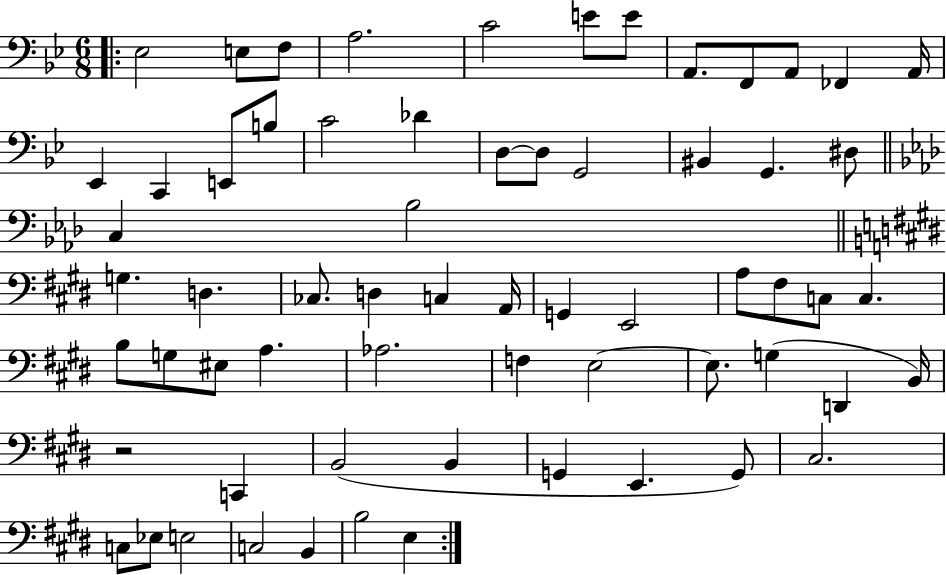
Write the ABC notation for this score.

X:1
T:
M:6/8
L:1/8
K:Bb clef=bass
|: E,4 =E, F, | A,6 | C4 =E =E | A,,3/2 F,, A,, _F,,2 A,,/2 |
E,,2 C,,2 =E,, =B, | C4 _D2 | D,- D, G,,4 | ^B,,2 G,,3 ^D, ||
K:Ab clef=bass
C,2 B,4 ||
K:E clef=bass
=G,3 =D,3 | _C,3/2 =D,2 =C,2 A,,/2 | =G,,2 E,,4 | A, F, =C, =C,3 |
B, =G, ^E, A,3 | _A,6 | =F,2 E,4- | E,3/2 (=G,2 =D,,2 B,,/2) |
z4 =C,,2 | (B,,4 B,,2 | =G,,2 E,,3 =G,,) | C,6 |
=C, _E, =E,4 | =C,4 B,,2 | B,4 E,2 :|